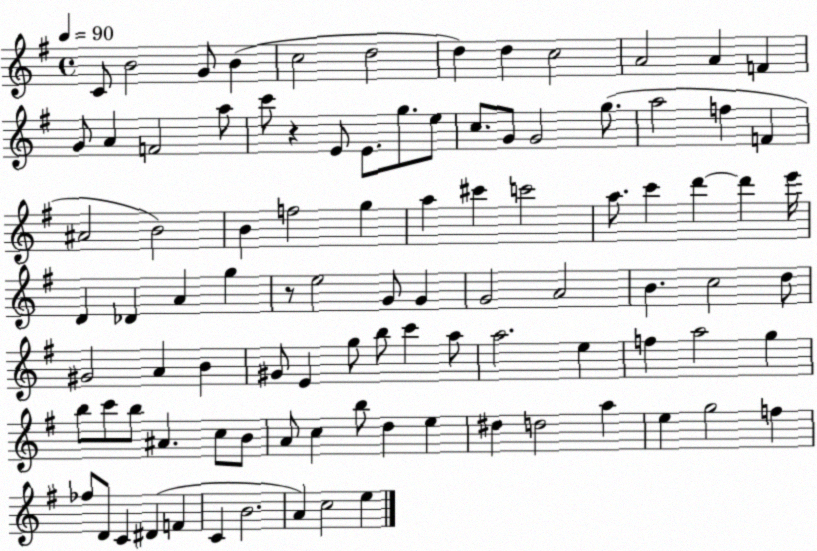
X:1
T:
M:C
L:1/8
Q:1/4=90
K:G
C B4 G (B2 | c4 d4 | d2) d2 c4 | A4 A2 =F2 |
G A2 =F4 a | c' z2 E E3/2 g3/2 e | c3/2 G G4 (g3/2 | a4 =f2 =F2 |
^A4 B4) | B2 =f4 g2 | a2 ^c'2 =c'4 | a3/2 c'2 d'2- d'2 e'/2 |
D2 _D2 A2 g2 | z e4 G G2 | G4 A4 | B3 c4 d |
^G4 A2 B2 | ^G E2 =g b c'2 a | a6 e2 | =f2 a4 g2 |
b c' b ^A3 c B | A c2 b d2 e2 | ^d2 =d4 a2 | e2 g4 =f2 |
_f D C2 (^D2 =F2 | C2 B6 | A2) c4 e2 |]